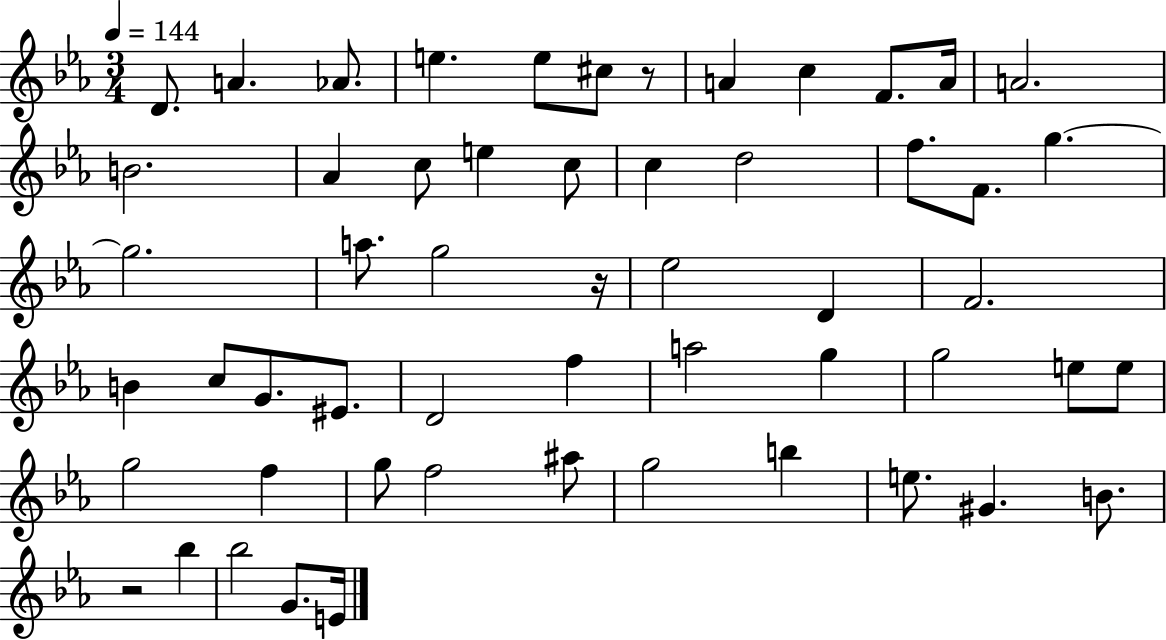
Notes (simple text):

D4/e. A4/q. Ab4/e. E5/q. E5/e C#5/e R/e A4/q C5/q F4/e. A4/s A4/h. B4/h. Ab4/q C5/e E5/q C5/e C5/q D5/h F5/e. F4/e. G5/q. G5/h. A5/e. G5/h R/s Eb5/h D4/q F4/h. B4/q C5/e G4/e. E#4/e. D4/h F5/q A5/h G5/q G5/h E5/e E5/e G5/h F5/q G5/e F5/h A#5/e G5/h B5/q E5/e. G#4/q. B4/e. R/h Bb5/q Bb5/h G4/e. E4/s